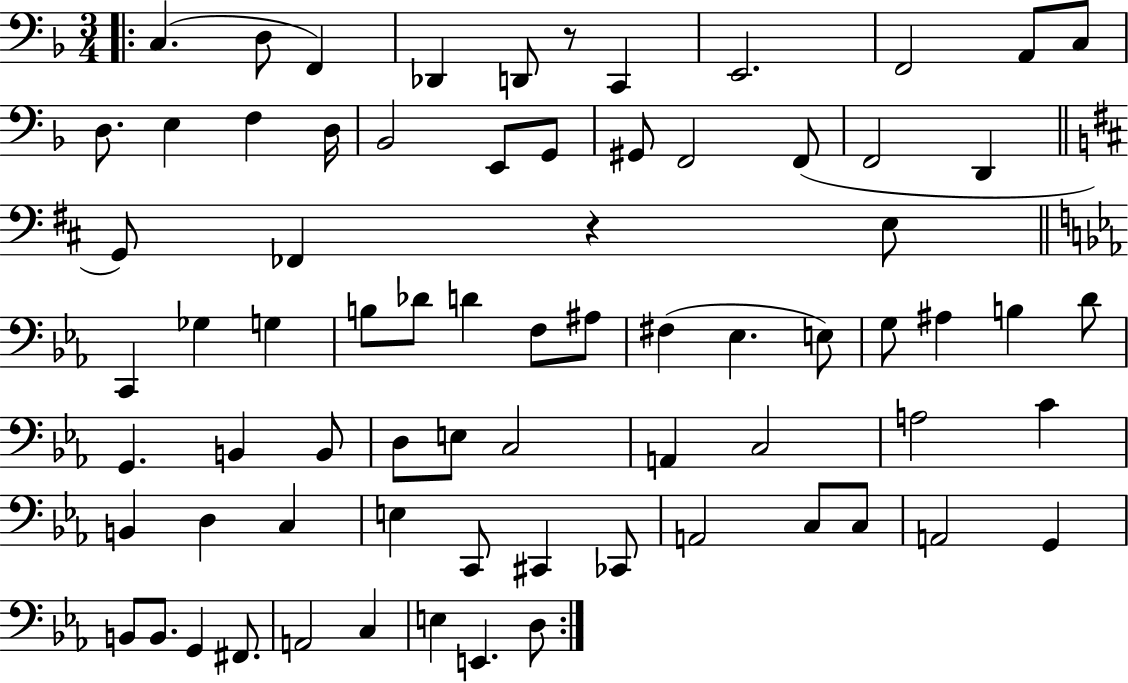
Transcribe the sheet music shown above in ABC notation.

X:1
T:
M:3/4
L:1/8
K:F clef=bass
|: (C,3 D, F,,2) | _D,,2 =D,, z C,,2 | E,,6 | F,,4 A,, C, |
D,3/2 E,2 F,2 D,/2 | B,,4 E,, G,, | ^G,, F,,4 (F,, | F,,4 D,,2 ||
K:D clef=bass
G,,) _F,,2 z2 E, ||
K:Eb clef=bass
C,,2 _G,2 =G,2 | =B, _D =D2 F, ^A, | (^F,2 E,3 =E,) | G, ^A,2 =B,2 D |
G,,3 =B,,2 =B,, | D, =E, C,4 | =A,,2 C,4 | =A,4 C2 |
=B,,2 D,2 C,2 | =E,2 C,, ^C,,2 _C,, | =A,,4 C, C, | =A,,4 G,,2 |
=B,, =B,,3/2 G,,2 ^F,,3/2 | =A,,4 C,2 | =E,2 =E,,3 D, :|